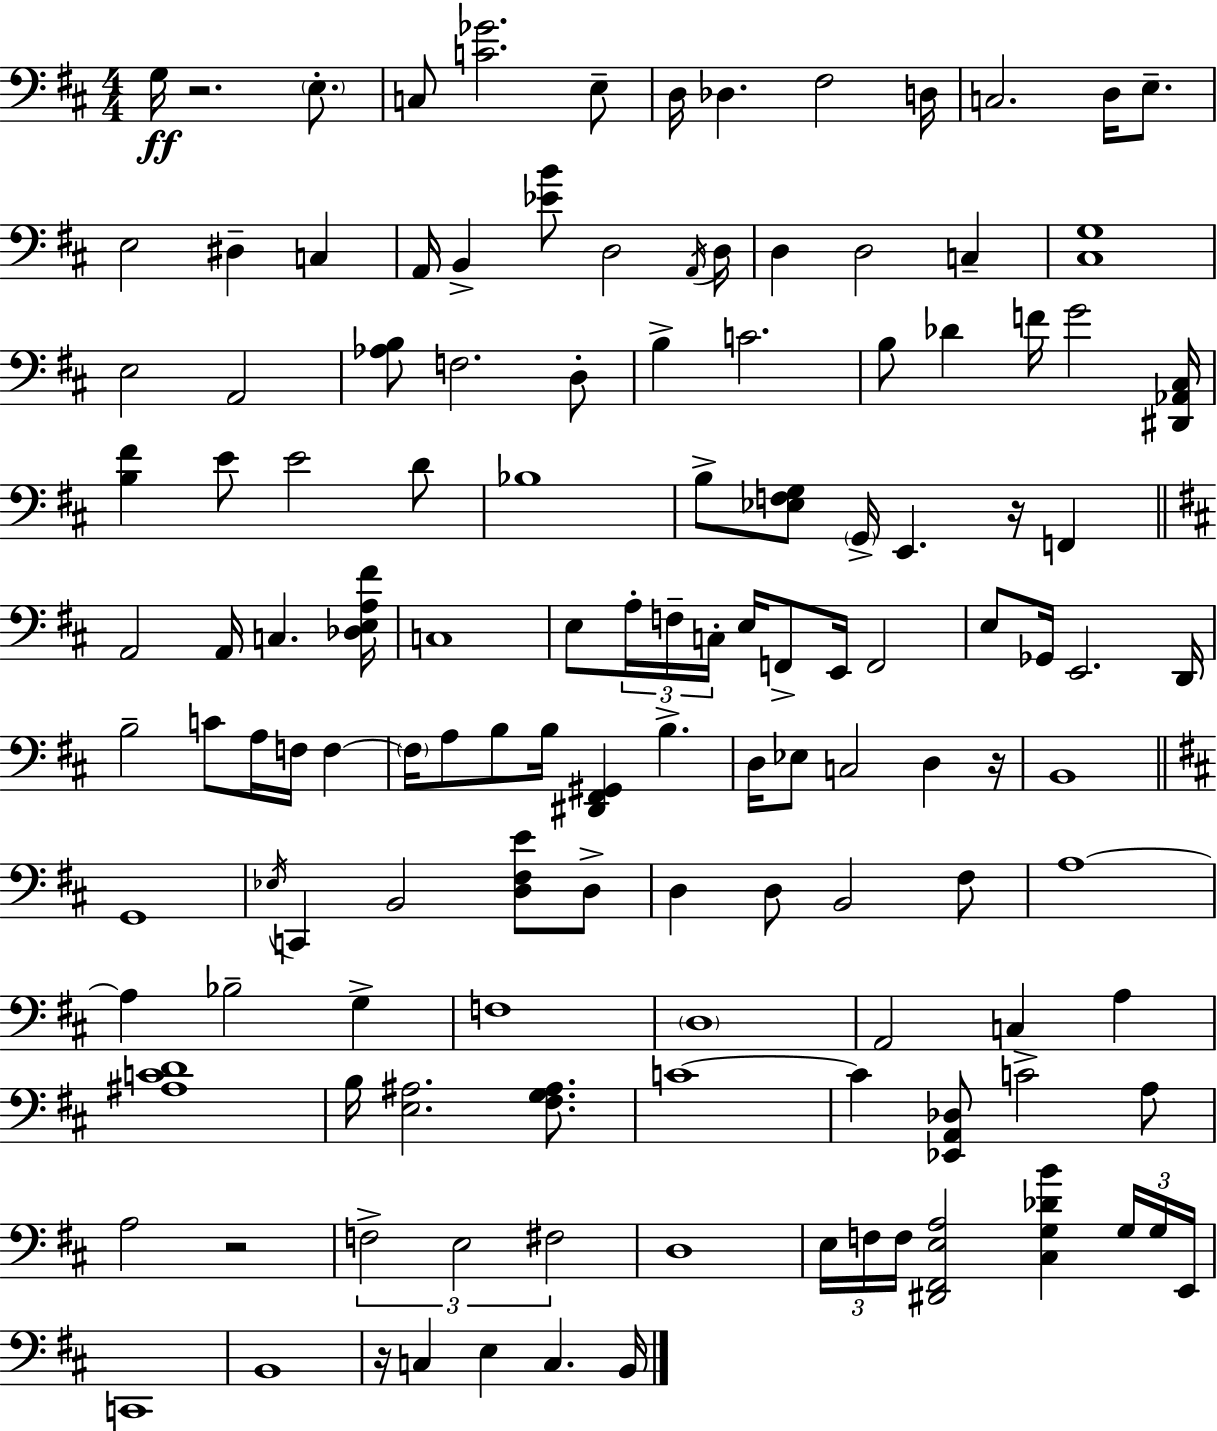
X:1
T:
M:4/4
L:1/8
K:D clef=bass
!ff!G,/2 z6 .E,3/2 | =C, [=C_G]6 !tenuto!E, | D,/2 _D,3 F,4 =D,/2 | =C,6 D,/2 !tenuto!E,3/2 |
E,4 !tenuto!^D,2 =C,2 | A,,/2 !accent!B,,2 [_EB] D,4 {/A,,/2} D,/2 | D,2 D,4 !tenuto!=C,2 | [C,G,]8 |
E,4 A,,4 | [_A,B,] =F,6 .D, | !accent!B,2 =C6 | B, _D2 =F/2 G4 [^D,,_A,,C,]/2 |
[B,F]2 E E4 D | _B,8 | !accent!B, [_E,=F,G,] !accent!G,,/2 =E,,3 z/2 =F,,2 ||
K:D clef=bass
A,,4 A,,/2 =C,3 [_D,E,A,F]/2 | =C,8 | E, (3.A,/2 !tenuto!=F,/2 .=C,/2 E,/2 !accent!=F,, E,,/2 =F,,4 | E, _G,,/2 E,,6 D,,/2 |
!tenuto!B,4 =C A,/2 =F,/2 =F,2- | =F,/2 A, B, B,/2 [^D,,^F,,^G,,]2 !accent!B,3 | D,/2 _E, =C,4 D,2 z/2 | B,,8 ||
K:D clef=bass
G,,8 | {/_E,/2} =C,,2 B,,4 [D,F,=E] !accent!D, | D,2 D, B,,4 F, | A,8- |
A,2 !tenuto!_B,4 !accent!G,2 | =F,8 | D,8 | A,,4 =C,2 A,2 |
[^A,=CD]8 | B,/2 [E,^A,]6 [F,G,^A,]3/2 | =C8- | =C2 [_E,,A,,_D,] !accent!=C4 A, |
A,4 z4 | (3!accent!=F,4 E,4 ^F,4 | D,8 | (3E,/2 =F,/2 =F,/2 [^D,,^F,,E,A,]4 [C,G,_DB]2 (3G,/2 G,/2 E,,/2 |
=C,,8 | B,,8 | z/2 =C,2 E,2 =C,3 B,,/2 |]